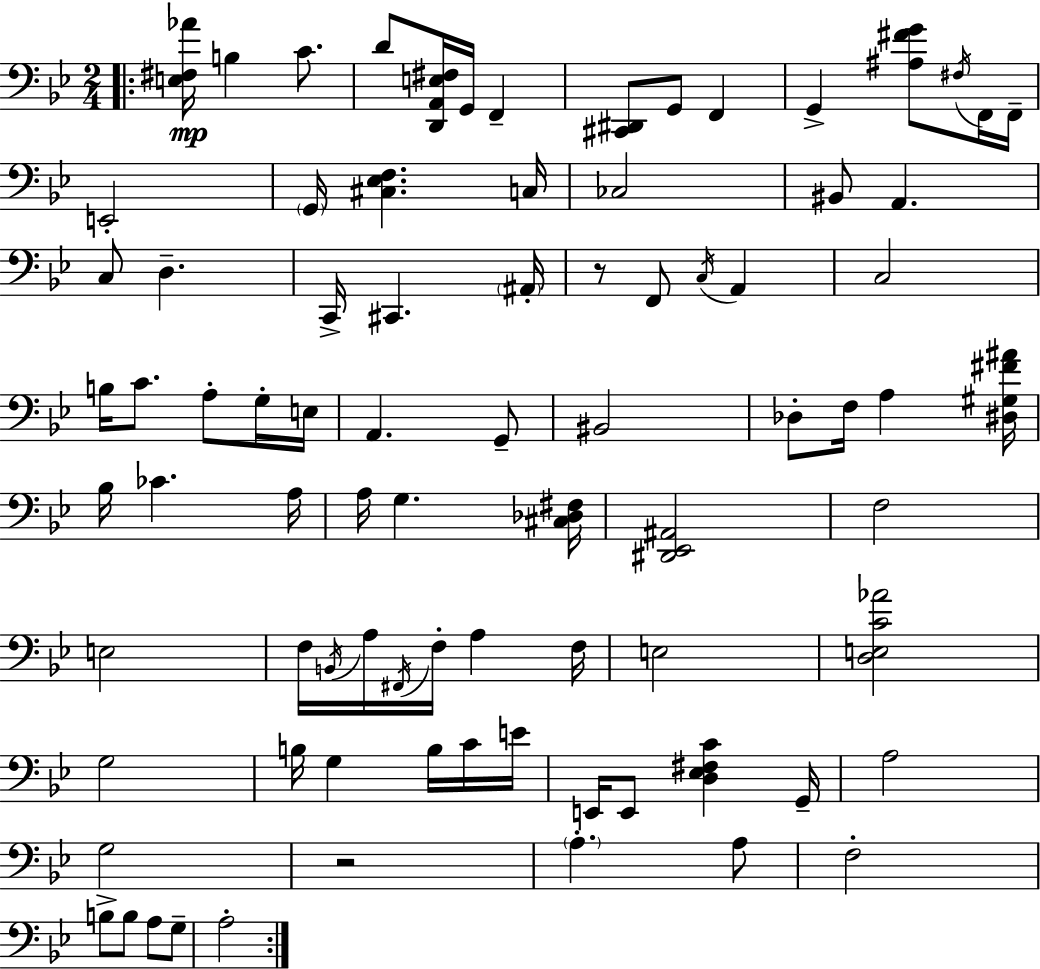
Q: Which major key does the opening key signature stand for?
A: Bb major